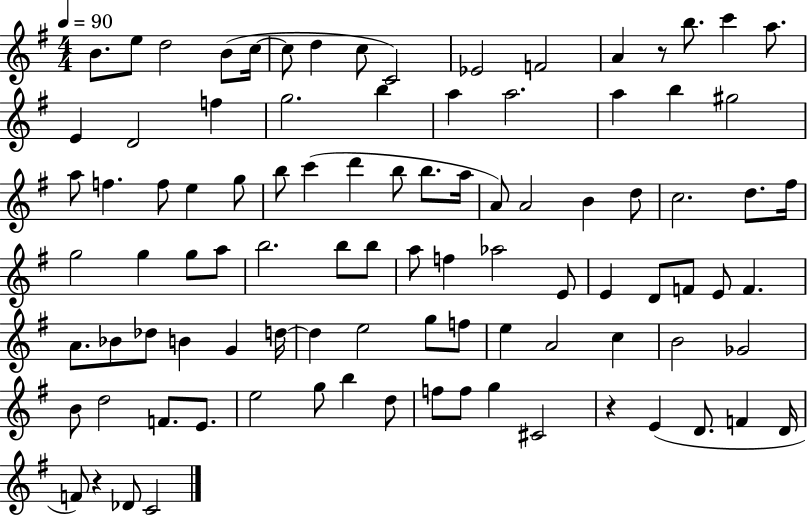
B4/e. E5/e D5/h B4/e C5/s C5/e D5/q C5/e C4/h Eb4/h F4/h A4/q R/e B5/e. C6/q A5/e. E4/q D4/h F5/q G5/h. B5/q A5/q A5/h. A5/q B5/q G#5/h A5/e F5/q. F5/e E5/q G5/e B5/e C6/q D6/q B5/e B5/e. A5/s A4/e A4/h B4/q D5/e C5/h. D5/e. F#5/s G5/h G5/q G5/e A5/e B5/h. B5/e B5/e A5/e F5/q Ab5/h E4/e E4/q D4/e F4/e E4/e F4/q. A4/e. Bb4/e Db5/e B4/q G4/q D5/s D5/q E5/h G5/e F5/e E5/q A4/h C5/q B4/h Gb4/h B4/e D5/h F4/e. E4/e. E5/h G5/e B5/q D5/e F5/e F5/e G5/q C#4/h R/q E4/q D4/e. F4/q D4/s F4/e R/q Db4/e C4/h